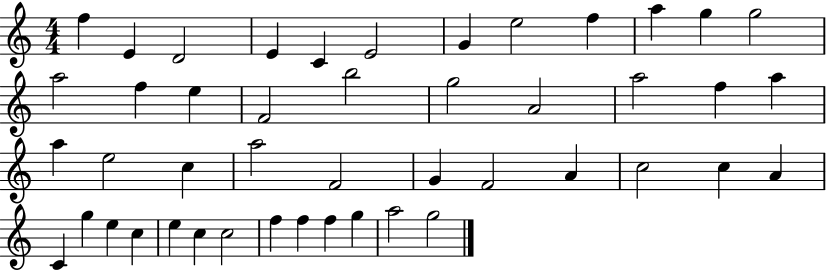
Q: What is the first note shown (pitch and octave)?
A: F5